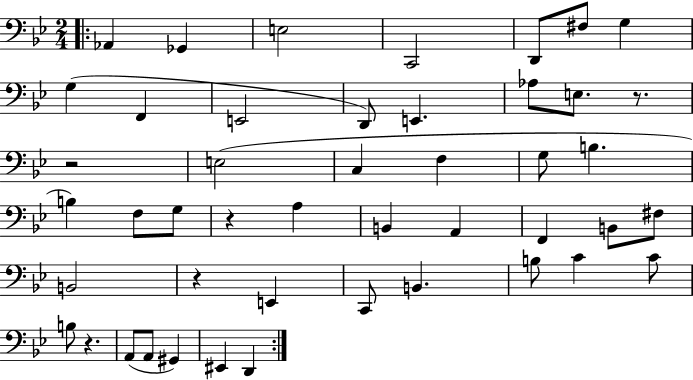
X:1
T:
M:2/4
L:1/8
K:Bb clef=bass
|: _A,,2 _G,,2 | =E,4 | C,,4 | D,, ^F, G,2 |
(G,2 F,,2 | =E,,4 | D,,) =E,,3 | _A, =E,3/2 z3/2 |
z4 | (=E,4 | C,2 F,2 | G, =B,3 |
=B,2) F, G, | z2 A,2 | =B,,2 A,,2 | F,,2 =B,, ^F, |
=B,,4 | z2 =E,,2 | C,, =B,,3 | =B, C2 C |
=B, z3 | (A,, A,, ^G,,2) | ^E,,2 D,,2 :|